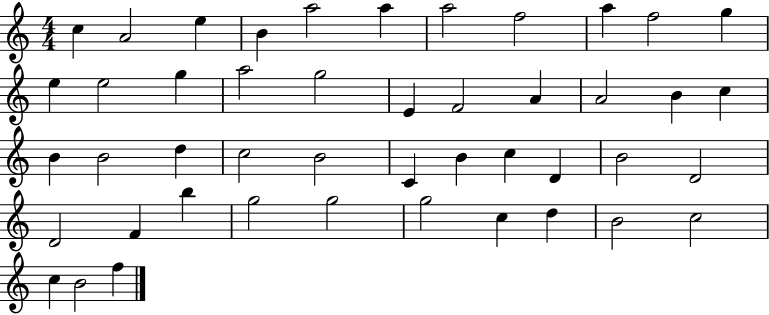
X:1
T:
M:4/4
L:1/8
K:C
c2 A4 e2 | B2 a4 a2 | a4 f4 | a2 f4 g2 |
e2 e4 g2 | a4 g4 | E2 F4 A2 | A4 B2 c2 |
B2 B4 d2 | c4 B4 | C2 B2 c2 D2 | B4 D4 |
D4 F2 b2 | g4 g4 | g4 c2 d2 | B4 c4 |
c2 B4 f2 |]